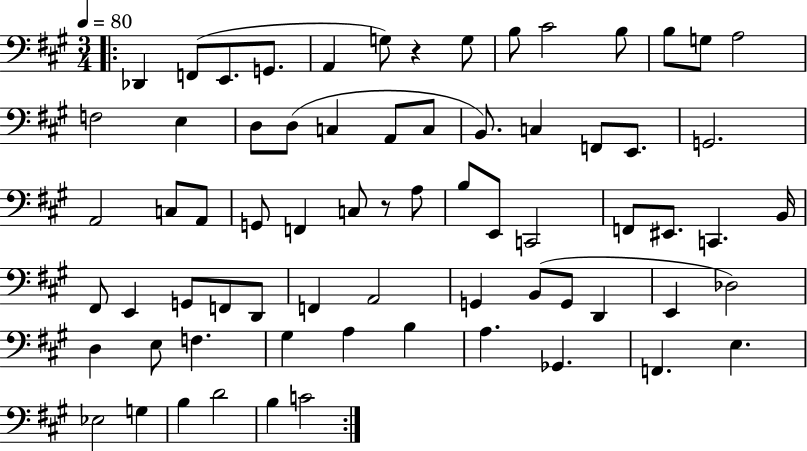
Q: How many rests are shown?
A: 2